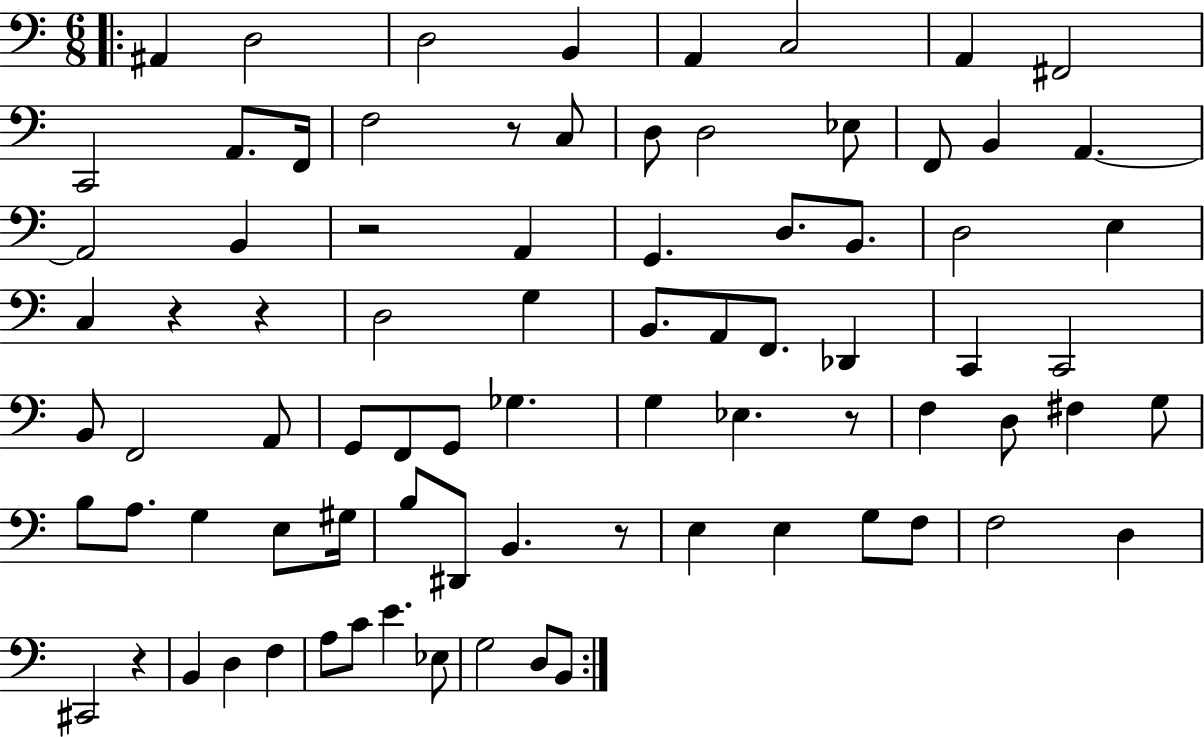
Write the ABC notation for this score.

X:1
T:
M:6/8
L:1/8
K:C clef=bass
|: ^A,,2 D,4 | D,4 B,,2 | A,,2 C,4 | A,,2 ^F,,4 |
C,,4 A,,3/2 F,,/2 | F,4 z C, | D, D,4 _E, | F,, B,,2 A,,3- |
A,,4 B,,2 | z4 A,,2 | G,,3 D,3/2 B,,3/2 | D,4 E,2 |
C,2 z2 z2 | D,4 G,2 | B,,3/2 A,, F,,3/2 _D,,2 | C,,2 C,,4 |
B,, F,,4 A,, | G,, F,, G,, _G,3 | G,2 _E,3 z | F,2 D, ^F,2 G, |
B, A,3/2 G,2 E, ^G,/2 | B, ^D,, B,,3 z | E,2 E,2 G, F, | F,4 D,2 |
^C,,4 z2 | B,,2 D,2 F,2 | A, C E3 _E, | G,4 D, B,, :|